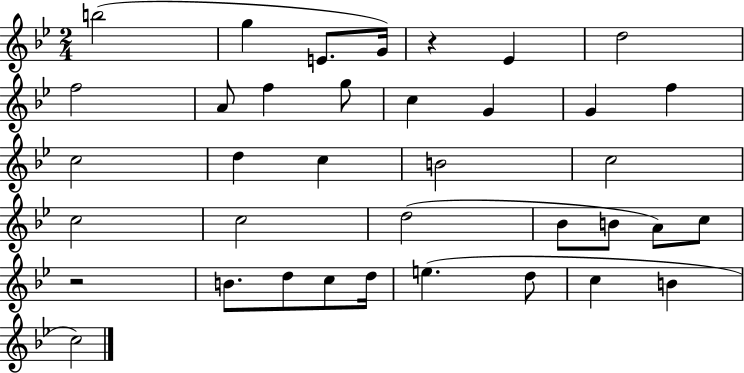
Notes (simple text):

B5/h G5/q E4/e. G4/s R/q Eb4/q D5/h F5/h A4/e F5/q G5/e C5/q G4/q G4/q F5/q C5/h D5/q C5/q B4/h C5/h C5/h C5/h D5/h Bb4/e B4/e A4/e C5/e R/h B4/e. D5/e C5/e D5/s E5/q. D5/e C5/q B4/q C5/h